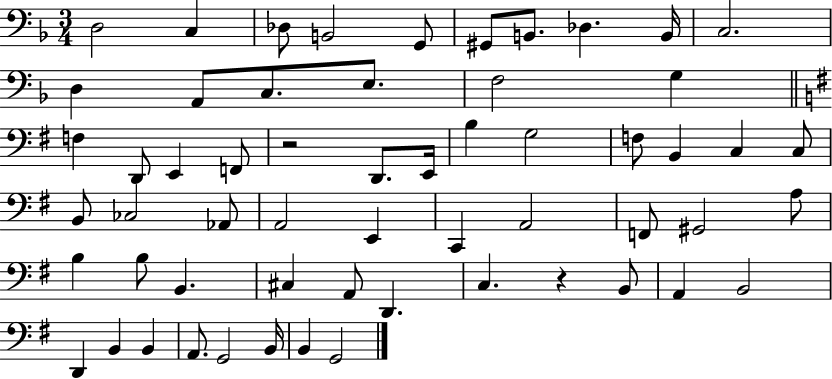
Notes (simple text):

D3/h C3/q Db3/e B2/h G2/e G#2/e B2/e. Db3/q. B2/s C3/h. D3/q A2/e C3/e. E3/e. F3/h G3/q F3/q D2/e E2/q F2/e R/h D2/e. E2/s B3/q G3/h F3/e B2/q C3/q C3/e B2/e Cb3/h Ab2/e A2/h E2/q C2/q A2/h F2/e G#2/h A3/e B3/q B3/e B2/q. C#3/q A2/e D2/q. C3/q. R/q B2/e A2/q B2/h D2/q B2/q B2/q A2/e. G2/h B2/s B2/q G2/h